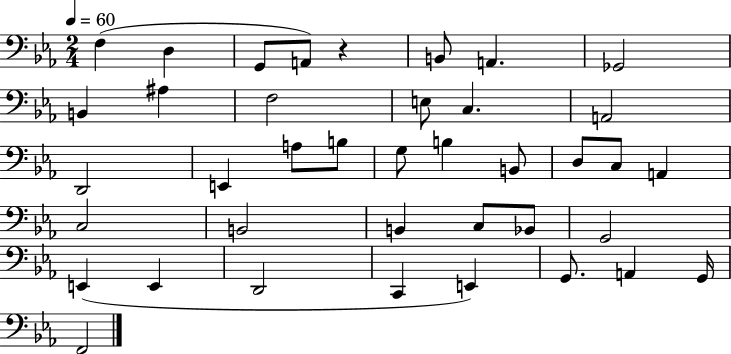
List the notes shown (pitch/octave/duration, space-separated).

F3/q D3/q G2/e A2/e R/q B2/e A2/q. Gb2/h B2/q A#3/q F3/h E3/e C3/q. A2/h D2/h E2/q A3/e B3/e G3/e B3/q B2/e D3/e C3/e A2/q C3/h B2/h B2/q C3/e Bb2/e G2/h E2/q E2/q D2/h C2/q E2/q G2/e. A2/q G2/s F2/h